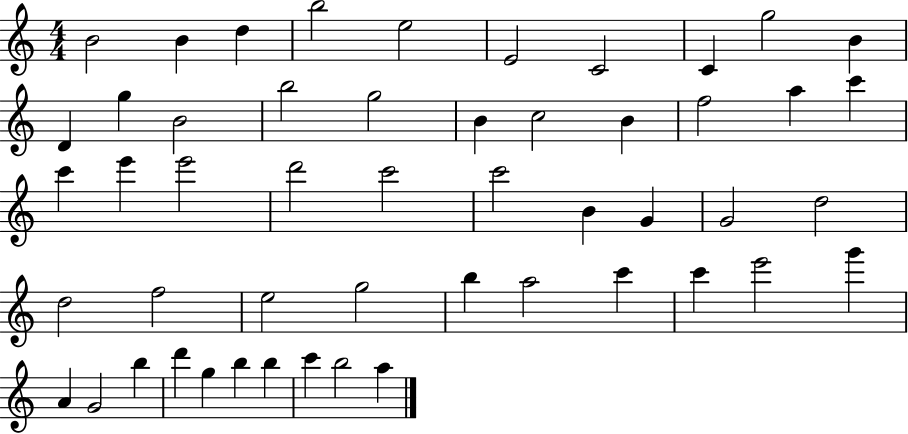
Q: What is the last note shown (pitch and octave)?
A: A5